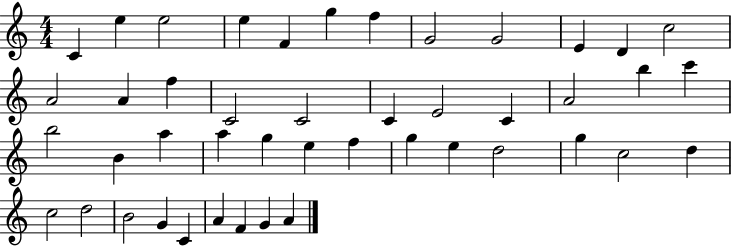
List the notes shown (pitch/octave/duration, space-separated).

C4/q E5/q E5/h E5/q F4/q G5/q F5/q G4/h G4/h E4/q D4/q C5/h A4/h A4/q F5/q C4/h C4/h C4/q E4/h C4/q A4/h B5/q C6/q B5/h B4/q A5/q A5/q G5/q E5/q F5/q G5/q E5/q D5/h G5/q C5/h D5/q C5/h D5/h B4/h G4/q C4/q A4/q F4/q G4/q A4/q